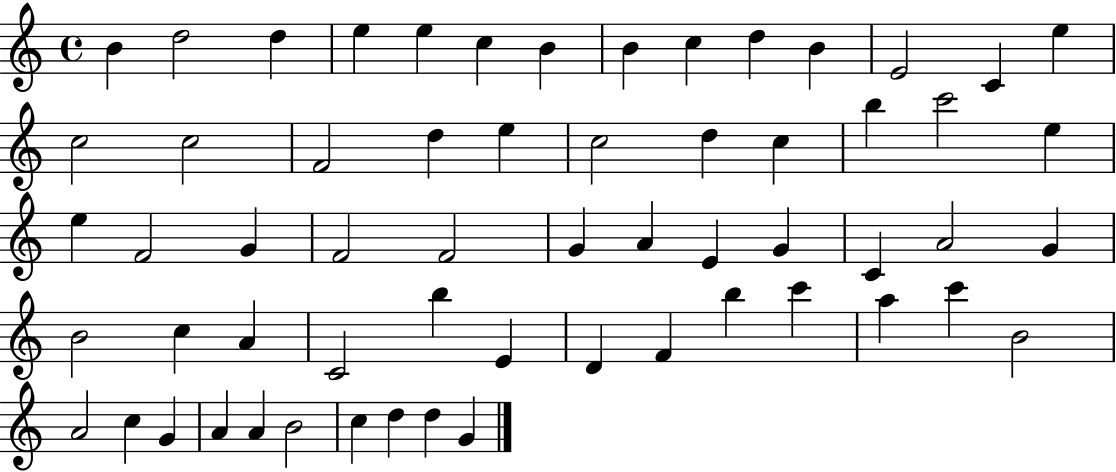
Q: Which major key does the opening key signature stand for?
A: C major